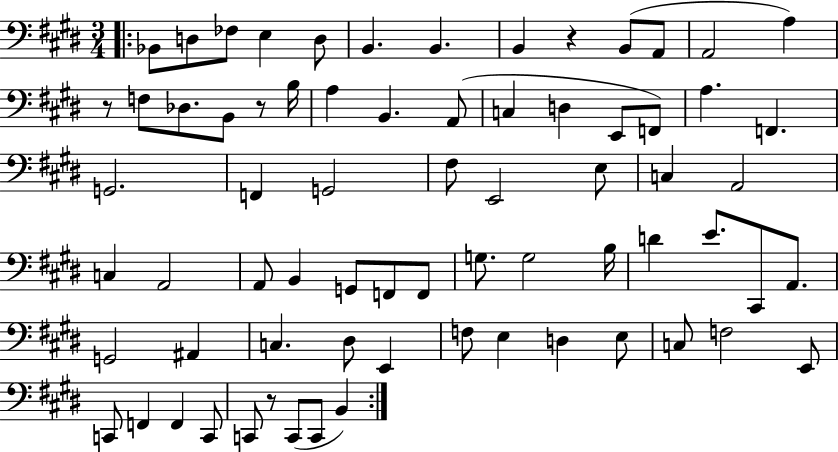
Bb2/e D3/e Fb3/e E3/q D3/e B2/q. B2/q. B2/q R/q B2/e A2/e A2/h A3/q R/e F3/e Db3/e. B2/e R/e B3/s A3/q B2/q. A2/e C3/q D3/q E2/e F2/e A3/q. F2/q. G2/h. F2/q G2/h F#3/e E2/h E3/e C3/q A2/h C3/q A2/h A2/e B2/q G2/e F2/e F2/e G3/e. G3/h B3/s D4/q E4/e. C#2/e A2/e. G2/h A#2/q C3/q. D#3/e E2/q F3/e E3/q D3/q E3/e C3/e F3/h E2/e C2/e F2/q F2/q C2/e C2/e R/e C2/e C2/e B2/q